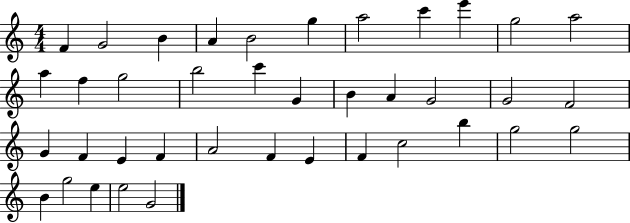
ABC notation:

X:1
T:
M:4/4
L:1/8
K:C
F2 G4 B2 | A2 B4 g2 | a4 c'2 e'2 | g4 a4 |
a2 f2 g4 | b4 c'2 G2 | B2 A2 G4 | G4 F4 |
G2 F2 E2 F2 | A4 F2 E2 | F2 c4 b2 | g4 g4 |
B2 g4 e2 | e4 G4 |]